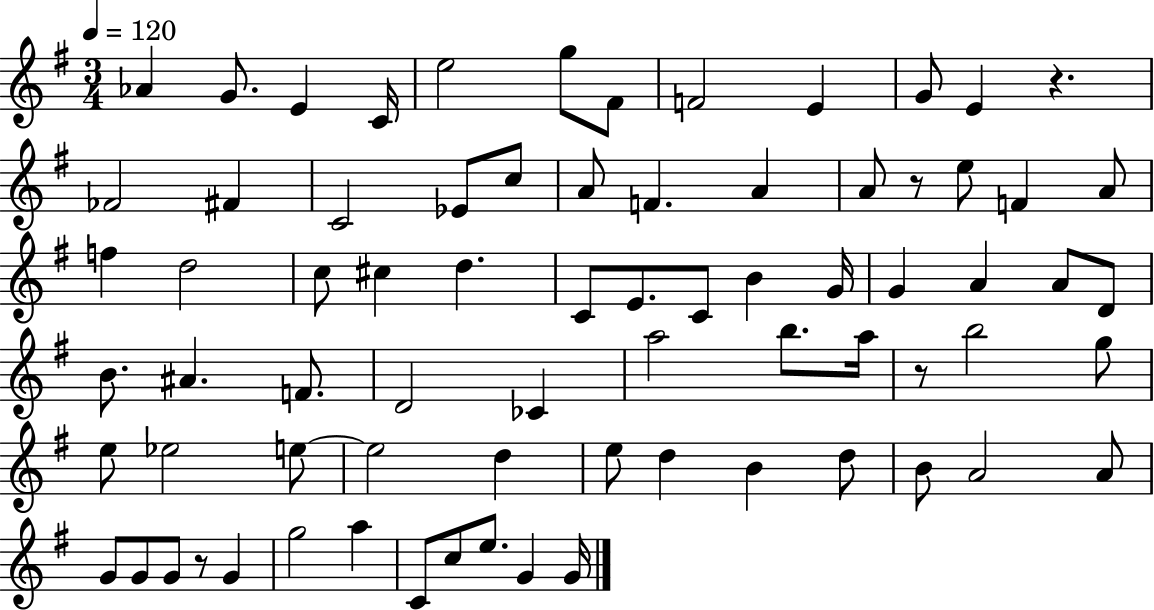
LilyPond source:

{
  \clef treble
  \numericTimeSignature
  \time 3/4
  \key g \major
  \tempo 4 = 120
  aes'4 g'8. e'4 c'16 | e''2 g''8 fis'8 | f'2 e'4 | g'8 e'4 r4. | \break fes'2 fis'4 | c'2 ees'8 c''8 | a'8 f'4. a'4 | a'8 r8 e''8 f'4 a'8 | \break f''4 d''2 | c''8 cis''4 d''4. | c'8 e'8. c'8 b'4 g'16 | g'4 a'4 a'8 d'8 | \break b'8. ais'4. f'8. | d'2 ces'4 | a''2 b''8. a''16 | r8 b''2 g''8 | \break e''8 ees''2 e''8~ | e''2 d''4 | e''8 d''4 b'4 d''8 | b'8 a'2 a'8 | \break g'8 g'8 g'8 r8 g'4 | g''2 a''4 | c'8 c''8 e''8. g'4 g'16 | \bar "|."
}